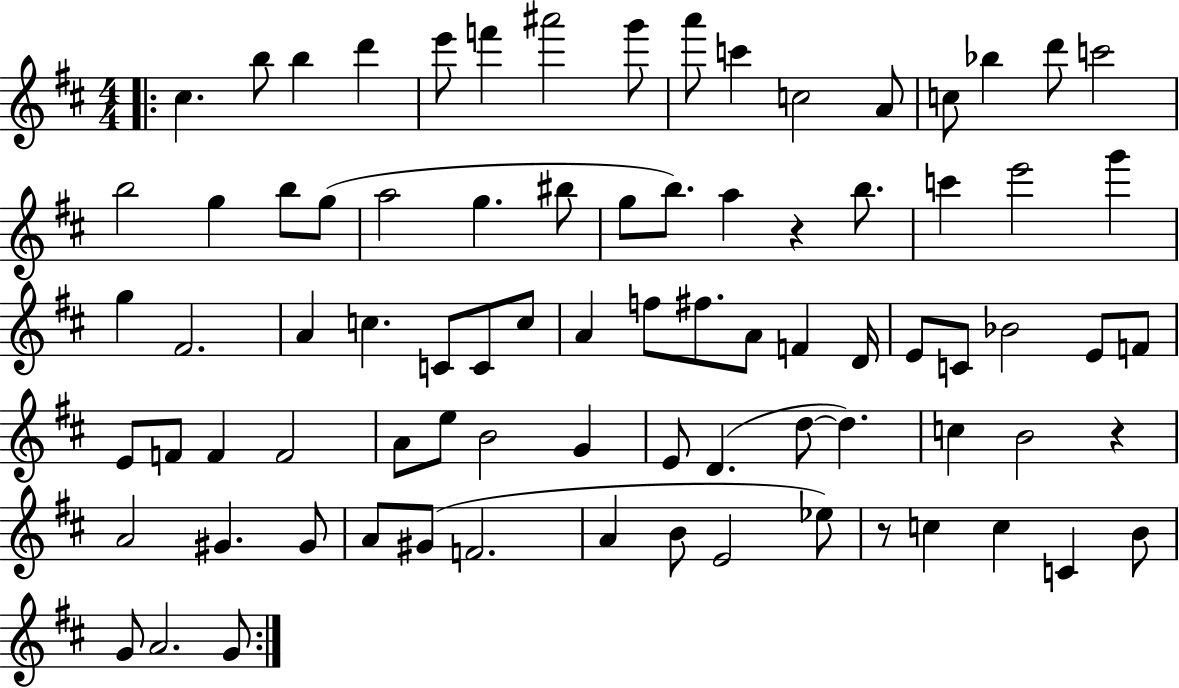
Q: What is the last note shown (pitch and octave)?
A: G4